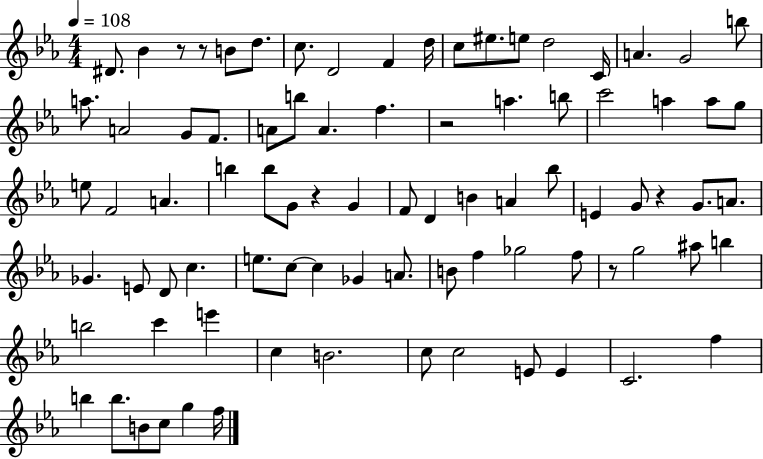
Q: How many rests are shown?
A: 6